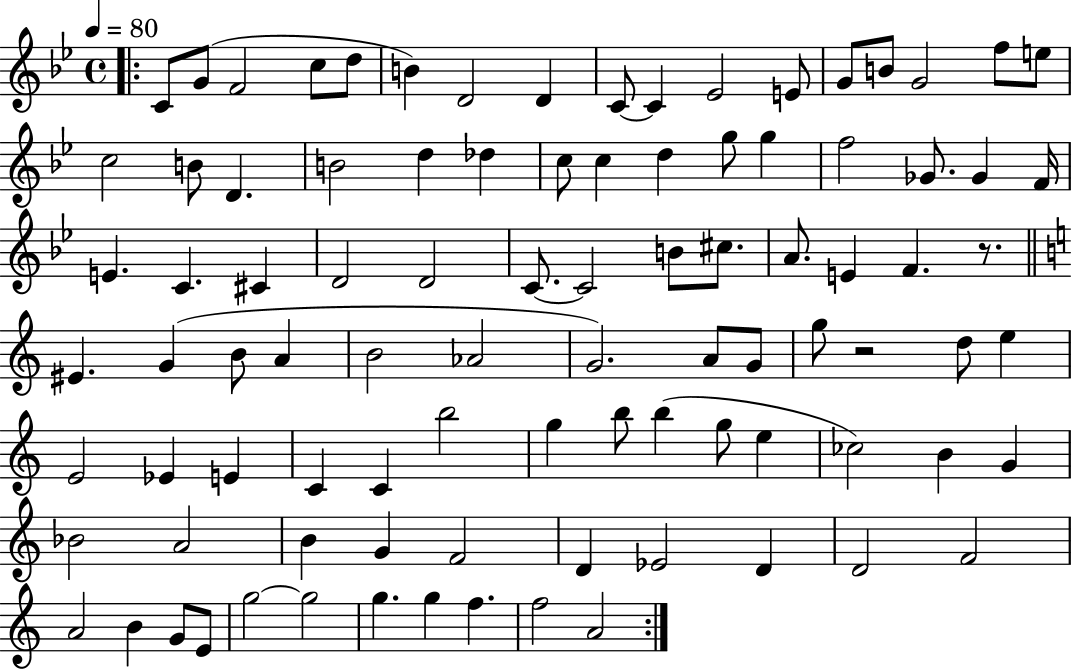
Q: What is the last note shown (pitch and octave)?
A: A4